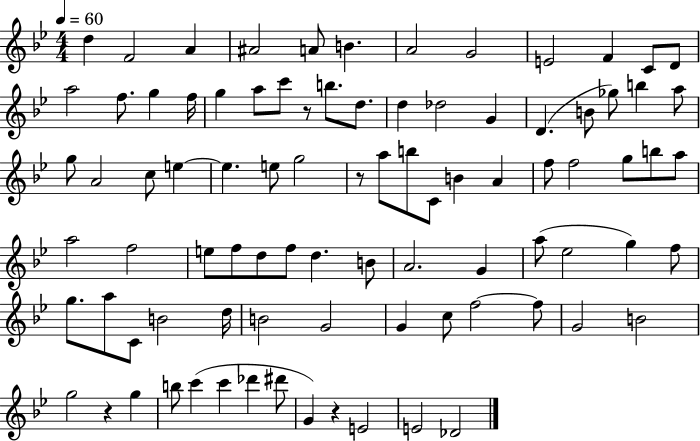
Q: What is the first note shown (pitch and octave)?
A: D5